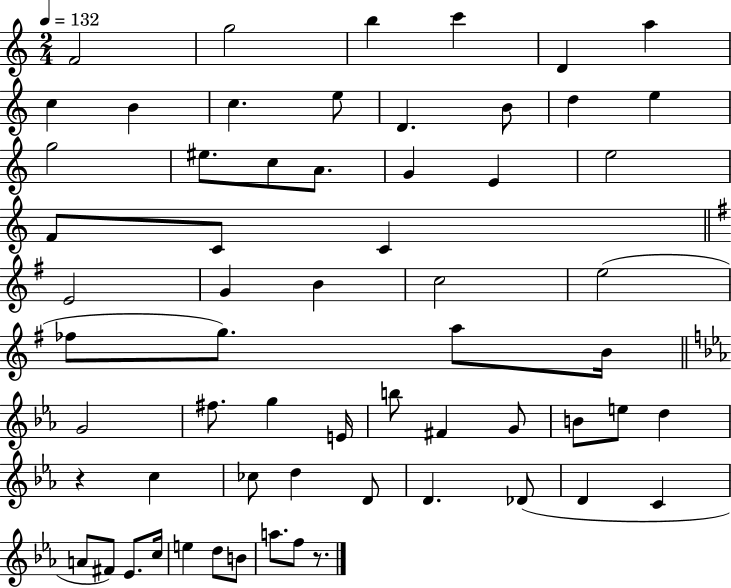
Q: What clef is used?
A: treble